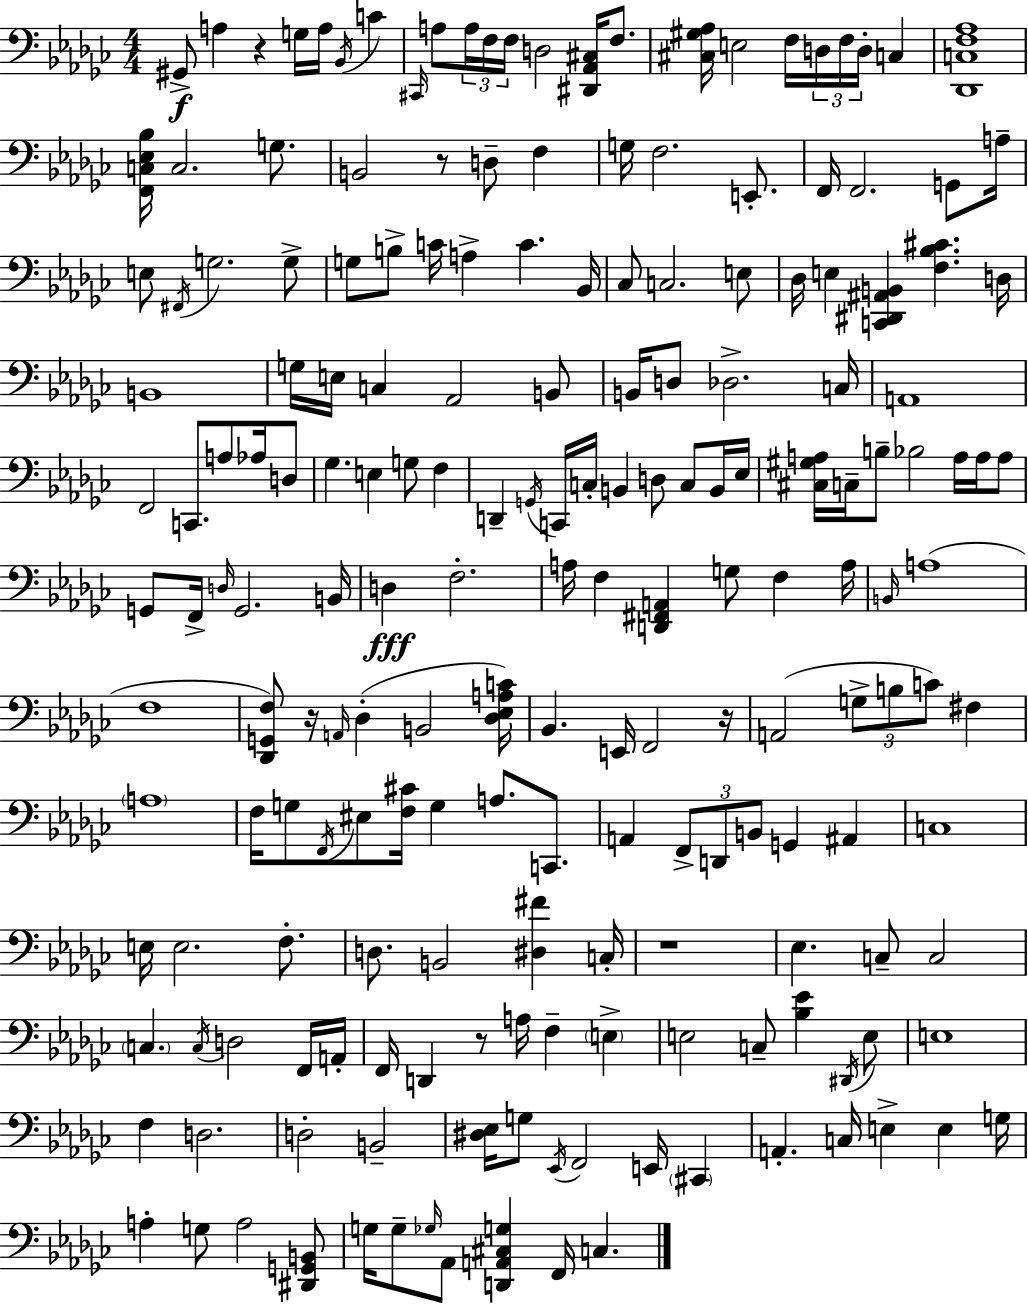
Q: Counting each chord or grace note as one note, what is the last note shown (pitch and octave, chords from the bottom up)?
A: C3